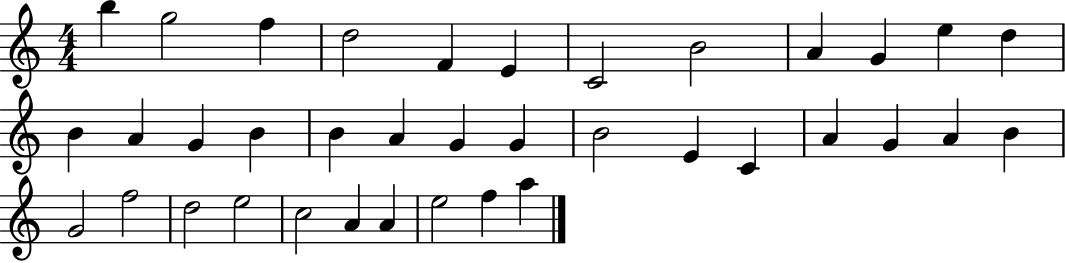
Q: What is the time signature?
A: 4/4